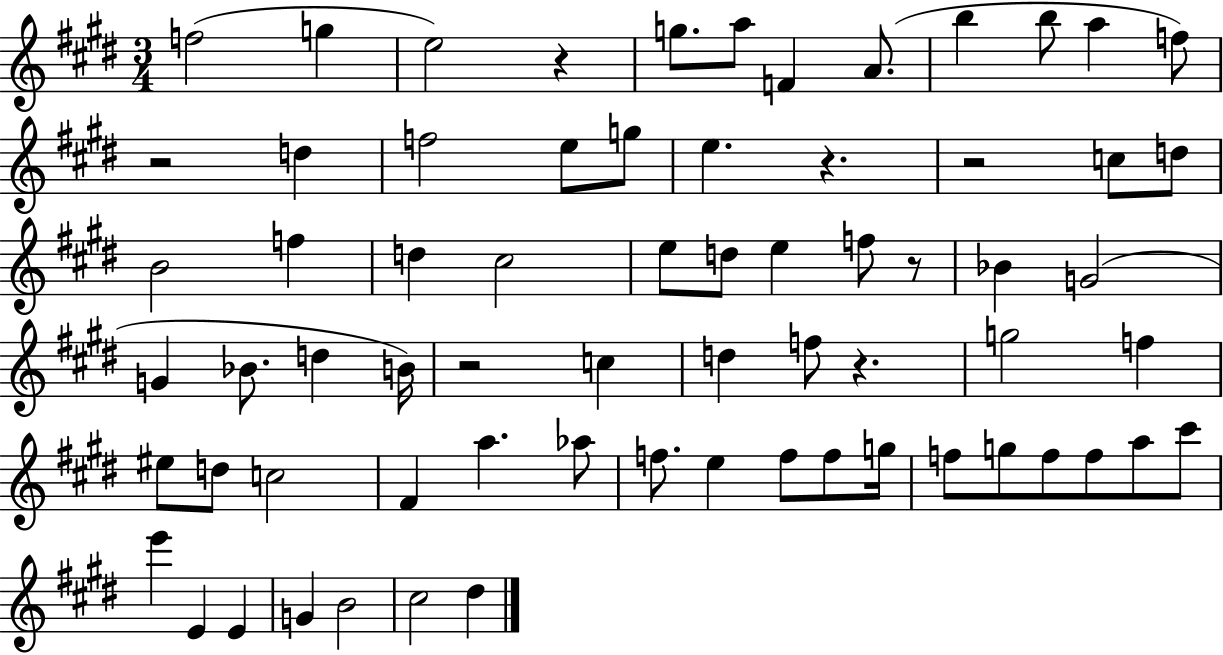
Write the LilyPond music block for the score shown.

{
  \clef treble
  \numericTimeSignature
  \time 3/4
  \key e \major
  f''2( g''4 | e''2) r4 | g''8. a''8 f'4 a'8.( | b''4 b''8 a''4 f''8) | \break r2 d''4 | f''2 e''8 g''8 | e''4. r4. | r2 c''8 d''8 | \break b'2 f''4 | d''4 cis''2 | e''8 d''8 e''4 f''8 r8 | bes'4 g'2( | \break g'4 bes'8. d''4 b'16) | r2 c''4 | d''4 f''8 r4. | g''2 f''4 | \break eis''8 d''8 c''2 | fis'4 a''4. aes''8 | f''8. e''4 f''8 f''8 g''16 | f''8 g''8 f''8 f''8 a''8 cis'''8 | \break e'''4 e'4 e'4 | g'4 b'2 | cis''2 dis''4 | \bar "|."
}